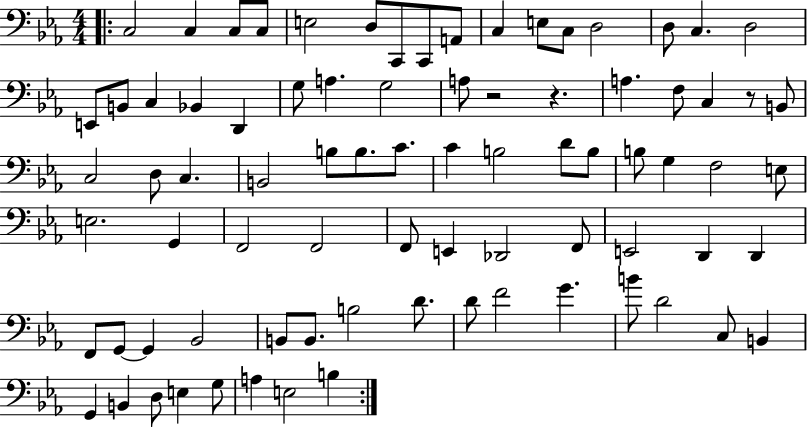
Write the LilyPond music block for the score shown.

{
  \clef bass
  \numericTimeSignature
  \time 4/4
  \key ees \major
  \repeat volta 2 { \bar ".|:" c2 c4 c8 c8 | e2 d8 c,8 c,8 a,8 | c4 e8 c8 d2 | d8 c4. d2 | \break e,8 b,8 c4 bes,4 d,4 | g8 a4. g2 | a8 r2 r4. | a4. f8 c4 r8 b,8 | \break c2 d8 c4. | b,2 b8 b8. c'8. | c'4 b2 d'8 b8 | b8 g4 f2 e8 | \break e2. g,4 | f,2 f,2 | f,8 e,4 des,2 f,8 | e,2 d,4 d,4 | \break f,8 g,8~ g,4 bes,2 | b,8 b,8. b2 d'8. | d'8 f'2 g'4. | b'8 d'2 c8 b,4 | \break g,4 b,4 d8 e4 g8 | a4 e2 b4 | }
}